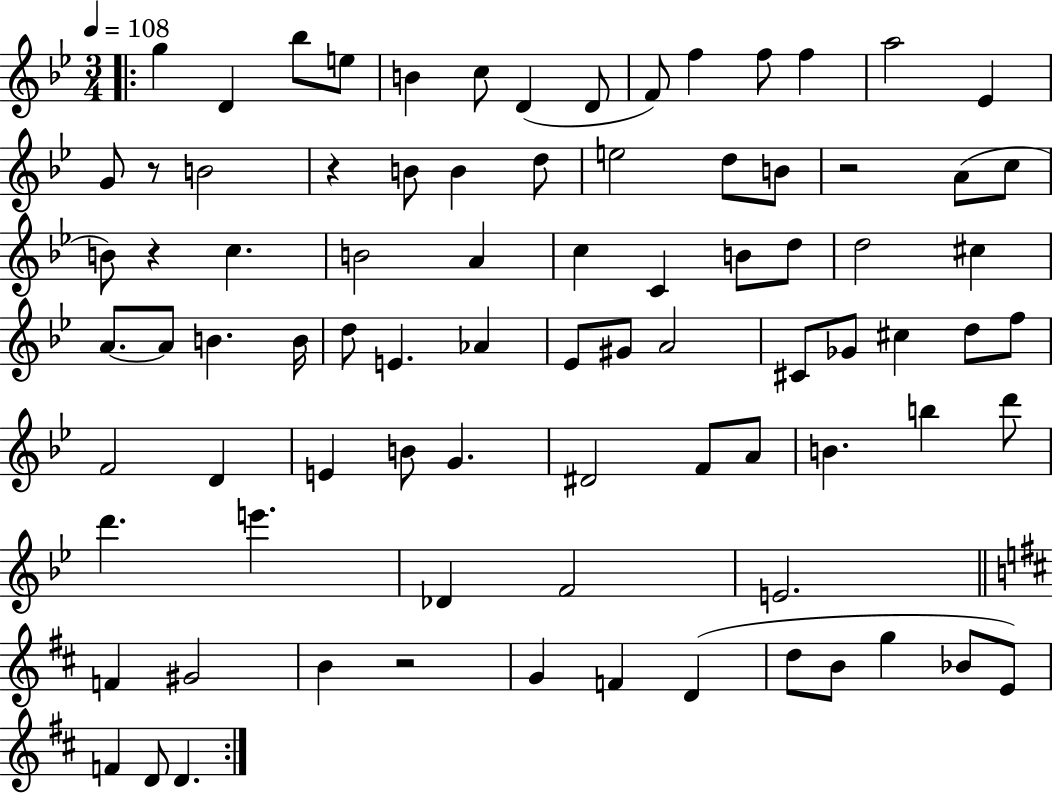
{
  \clef treble
  \numericTimeSignature
  \time 3/4
  \key bes \major
  \tempo 4 = 108
  \repeat volta 2 { \bar ".|:" g''4 d'4 bes''8 e''8 | b'4 c''8 d'4( d'8 | f'8) f''4 f''8 f''4 | a''2 ees'4 | \break g'8 r8 b'2 | r4 b'8 b'4 d''8 | e''2 d''8 b'8 | r2 a'8( c''8 | \break b'8) r4 c''4. | b'2 a'4 | c''4 c'4 b'8 d''8 | d''2 cis''4 | \break a'8.~ a'8 b'4. b'16 | d''8 e'4. aes'4 | ees'8 gis'8 a'2 | cis'8 ges'8 cis''4 d''8 f''8 | \break f'2 d'4 | e'4 b'8 g'4. | dis'2 f'8 a'8 | b'4. b''4 d'''8 | \break d'''4. e'''4. | des'4 f'2 | e'2. | \bar "||" \break \key d \major f'4 gis'2 | b'4 r2 | g'4 f'4 d'4( | d''8 b'8 g''4 bes'8 e'8) | \break f'4 d'8 d'4. | }
}